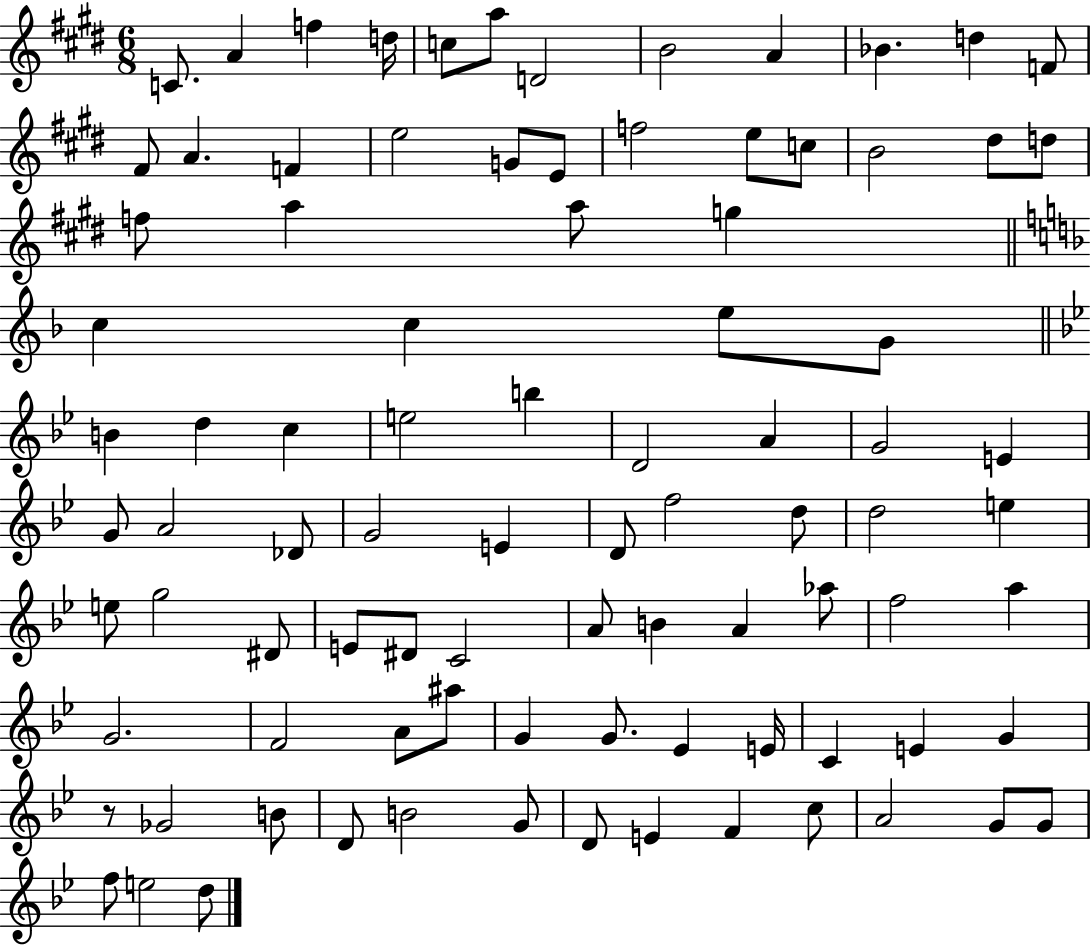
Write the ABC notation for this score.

X:1
T:
M:6/8
L:1/8
K:E
=C3/2 A2 =f2 =d/2 | =c a =D4 | B4 A2 | _B3 =d2 =F |
F A3 =F2 | e4 =G E | =f4 e =c | B4 d =d |
=f a2 a =g2 ||
K:F
c2 c2 e G ||
K:Gm
=B2 d2 c2 | =e4 =b2 | D4 A2 | G4 =E2 |
G A4 _D | G4 =E2 | D f4 d | d4 =e2 |
=e g4 ^D | =E ^D C4 | A =B2 A2 _a | f4 a2 |
G6 | F4 A ^a | G2 G3/2 E2 =E/2 | C2 =E2 G2 |
z _G4 =B | D =B4 G | D =E2 F2 c | A4 G G |
f =e4 d |]